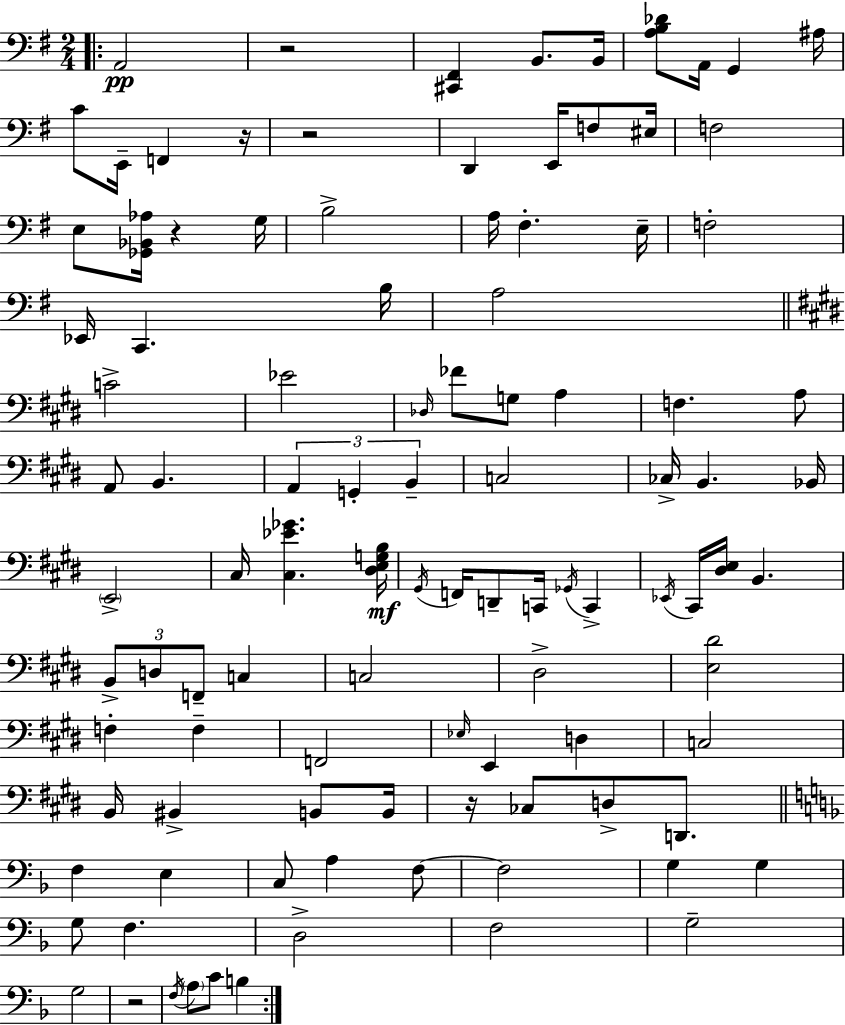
X:1
T:
M:2/4
L:1/8
K:G clef=bass
|: !pp!A,,4 | z4 | [^C,,F,,]2 B,,3/2 B,,/2 | [A,B,_D] A,,/2 G,,2 ^A,/2 |
C !tenuto!E,,/2 =F,,2 z/2 | z4 | D,,2 E,,/2 =F, ^E,/2 | =F,4 |
E, [_G,,_B,,_A,]/2 z2 =G,/2 | !accent!B,4 | A,/2 .F,3 !tenuto!E,/2 | .=F,4 |
_E,,/2 C,,3 B,/2 | A,4 ||
K:E clef=bass
!accent!=C4 | _E4 | {_D,/2} _F =G, A,2 | =F,3 A, |
A,, B,,3 | (3A,,2 .=G,,2 !tenuto!B,,2 | =C,4 | !accent!_C,/2 B,,3 _B,,/2 |
!accent!E,,4 | C,/2 [C,_E_G]3 !mf![D,=E,=G,B,]/2 | {/G,,/2} =F,,/2 !tenuto!=D,, =C,,/2 {/_G,,/2} !accent!=C,,2 | {/_E,,/2} C,,/2 [D,=E,]/2 B,,3 |
(3!accent!B,, =D, !tenuto!=F,, =C,2 | =C,4 | !accent!D,4 | [E,D]4 |
.=F,2 !tenuto!=F,2 | =F,,4 | {_E,/2} =E,,2 =D,2 | =C,4 |
B,,/2 !accent!^B,,2 =B,, =B,,/2 | z/2 _C, !accent!=D, =D,,3/2 ||
K:F clef=bass
F,2 E,2 | C, A,2 F,- | F,4 | G,2 G,2 |
G, F,3 | !accent!D,4 | F,4 | !tenuto!G,4 |
G,4 | z4 | {/F,/2} A, C =B,2 :|